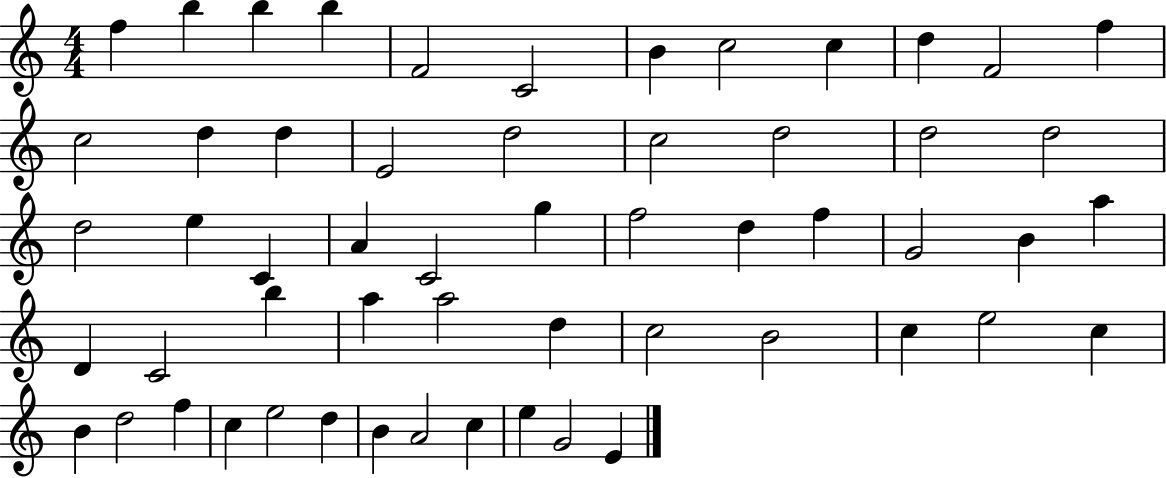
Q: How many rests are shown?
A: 0